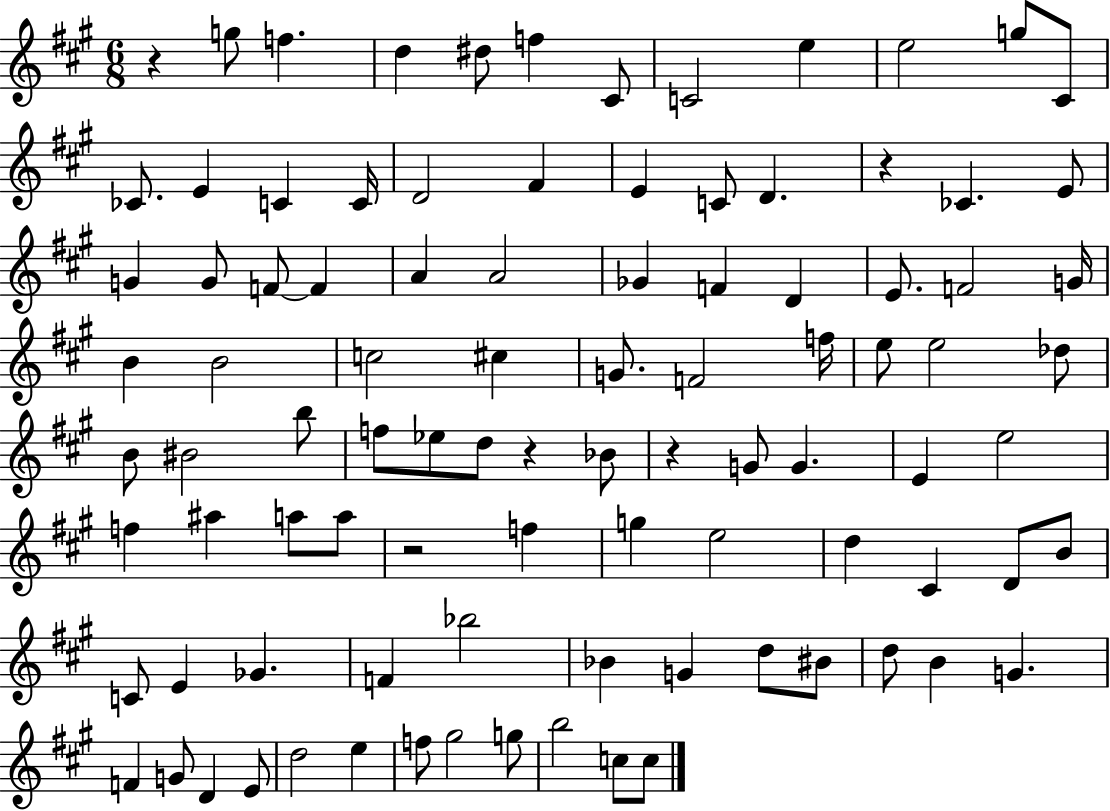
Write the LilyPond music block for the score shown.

{
  \clef treble
  \numericTimeSignature
  \time 6/8
  \key a \major
  r4 g''8 f''4. | d''4 dis''8 f''4 cis'8 | c'2 e''4 | e''2 g''8 cis'8 | \break ces'8. e'4 c'4 c'16 | d'2 fis'4 | e'4 c'8 d'4. | r4 ces'4. e'8 | \break g'4 g'8 f'8~ f'4 | a'4 a'2 | ges'4 f'4 d'4 | e'8. f'2 g'16 | \break b'4 b'2 | c''2 cis''4 | g'8. f'2 f''16 | e''8 e''2 des''8 | \break b'8 bis'2 b''8 | f''8 ees''8 d''8 r4 bes'8 | r4 g'8 g'4. | e'4 e''2 | \break f''4 ais''4 a''8 a''8 | r2 f''4 | g''4 e''2 | d''4 cis'4 d'8 b'8 | \break c'8 e'4 ges'4. | f'4 bes''2 | bes'4 g'4 d''8 bis'8 | d''8 b'4 g'4. | \break f'4 g'8 d'4 e'8 | d''2 e''4 | f''8 gis''2 g''8 | b''2 c''8 c''8 | \break \bar "|."
}